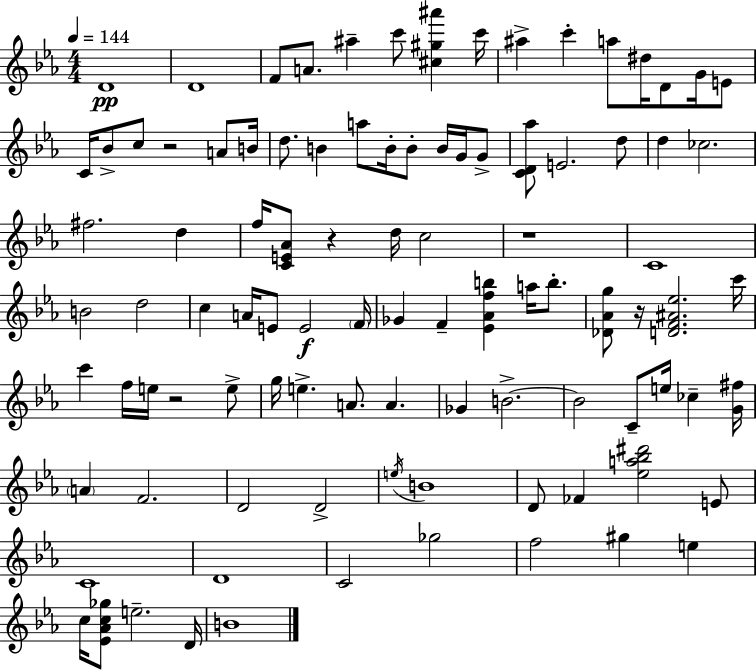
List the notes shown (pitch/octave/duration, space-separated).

D4/w D4/w F4/e A4/e. A#5/q C6/e [C#5,G#5,A#6]/q C6/s A#5/q C6/q A5/e D#5/s D4/e G4/s E4/e C4/s Bb4/e C5/e R/h A4/e B4/s D5/e. B4/q A5/e B4/s B4/e B4/s G4/s G4/e [C4,D4,Ab5]/e E4/h. D5/e D5/q Cb5/h. F#5/h. D5/q F5/s [C4,E4,Ab4]/e R/q D5/s C5/h R/w C4/w B4/h D5/h C5/q A4/s E4/e E4/h F4/s Gb4/q F4/q [Eb4,Ab4,F5,B5]/q A5/s B5/e. [Db4,Ab4,G5]/e R/s [D4,F4,A#4,Eb5]/h. C6/s C6/q F5/s E5/s R/h E5/e G5/s E5/q. A4/e. A4/q. Gb4/q B4/h. B4/h C4/e E5/s Cb5/q [G4,F#5]/s A4/q F4/h. D4/h D4/h {E5/s} B4/w D4/e Fb4/q [Eb5,A5,Bb5,D#6]/h E4/e C4/w D4/w C4/h Gb5/h F5/h G#5/q E5/q C5/s [Eb4,Ab4,C5,Gb5]/e E5/h. D4/s B4/w